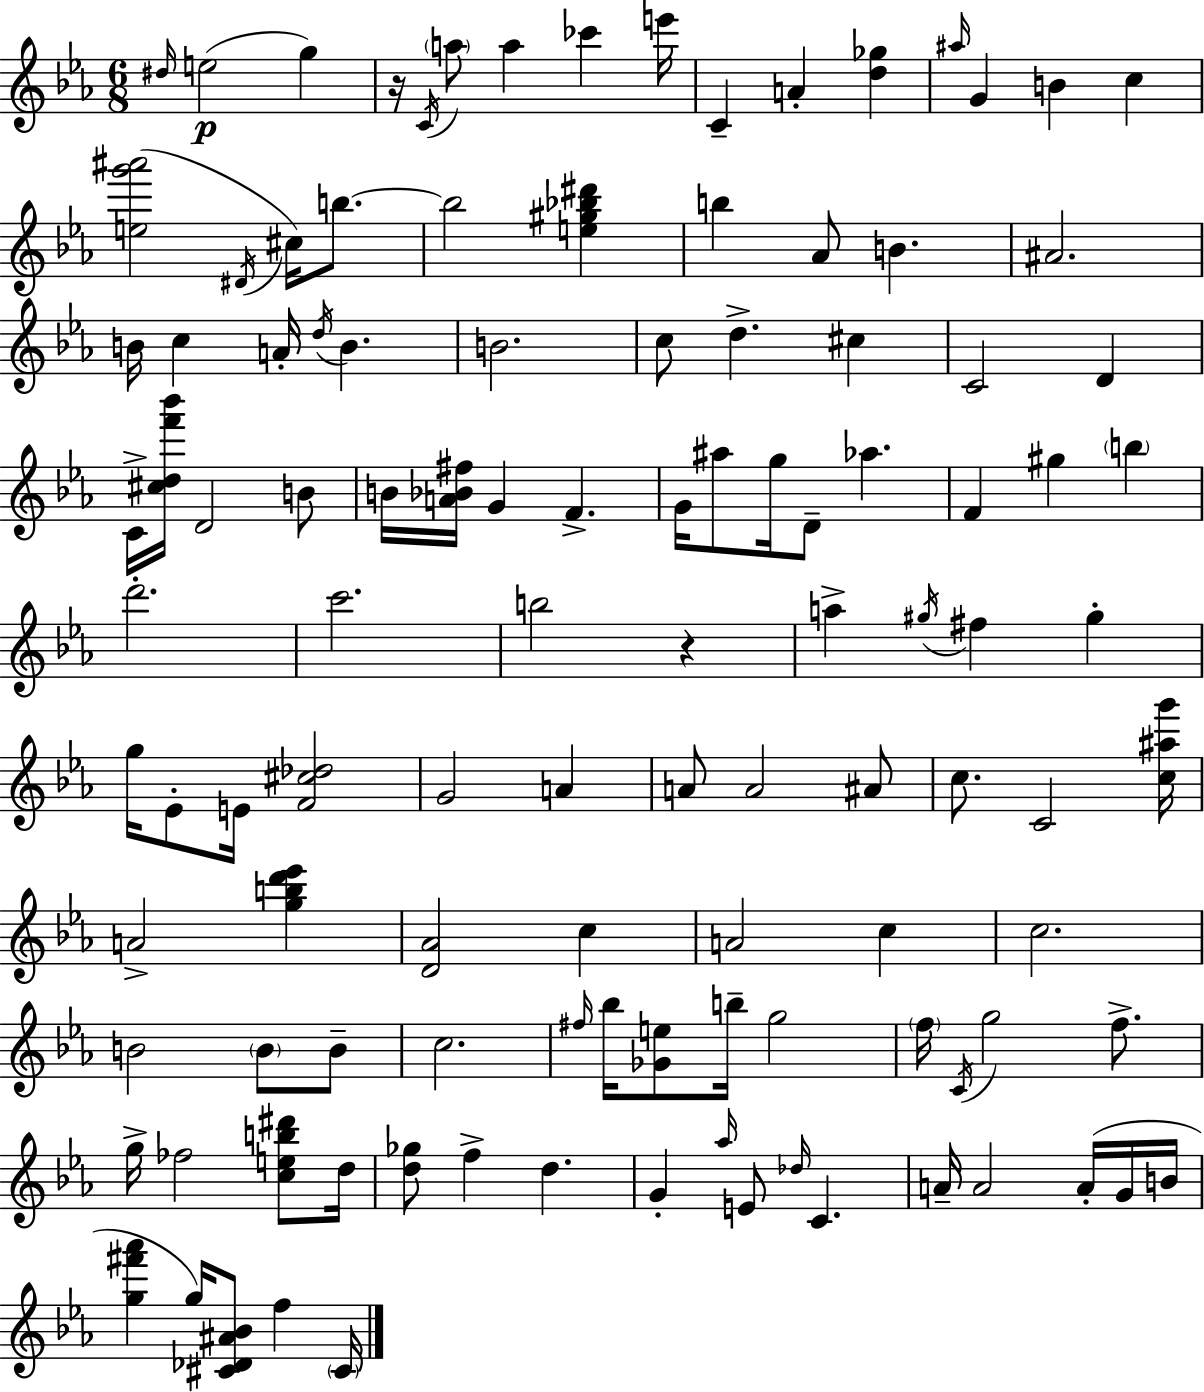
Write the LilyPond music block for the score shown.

{
  \clef treble
  \numericTimeSignature
  \time 6/8
  \key c \minor
  \grace { dis''16 }(\p e''2 g''4) | r16 \acciaccatura { c'16 } \parenthesize a''8 a''4 ces'''4 e'''16 | c'4-- a'4-. <d'' ges''>4 | \grace { ais''16 } g'4 b'4 c''4 | \break <e'' g''' ais'''>2( \acciaccatura { dis'16 } cis''16) b''8.~ | b''2 <e'' gis'' bes'' dis'''>4 | b''4 aes'8 b'4. | ais'2. | \break b'16 c''4 a'16-. \acciaccatura { d''16 } b'4. | b'2. | c''8 d''4.-> cis''4 | c'2 d'4 | \break c'16-> <cis'' d'' f''' bes'''>16 d'2 b'8 | b'16 <a' bes' fis''>16 g'4 f'4.-> | g'16 ais''8 g''16 d'8-- aes''4. | f'4 gis''4 \parenthesize b''4 | \break d'''2.-. | c'''2. | b''2 r4 | a''4-> \acciaccatura { gis''16 } fis''4 gis''4-. | \break g''16 ees'8-. e'16 <f' cis'' des''>2 | g'2 a'4 | a'8 a'2 ais'8 | c''8. c'2 <c'' ais'' g'''>16 | \break a'2-> <g'' b'' d''' ees'''>4 | <d' aes'>2 c''4 | a'2 c''4 | c''2. | \break b'2 \parenthesize b'8 b'8-- | c''2. | \grace { fis''16 } bes''16 <ges' e''>8 b''16-- g''2 | \parenthesize f''16 \acciaccatura { c'16 } g''2 f''8.-> | \break g''16-> fes''2 <c'' e'' b'' dis'''>8 d''16 | <d'' ges''>8 f''4-> d''4. | g'4-. \grace { aes''16 } e'8 \grace { des''16 } c'4. | a'16-- a'2 a'16-.( g'16 b'16 | \break <g'' fis''' aes'''>4 g''16) <cis' des' ais' bes'>8 f''4 \parenthesize cis'16 | \bar "|."
}